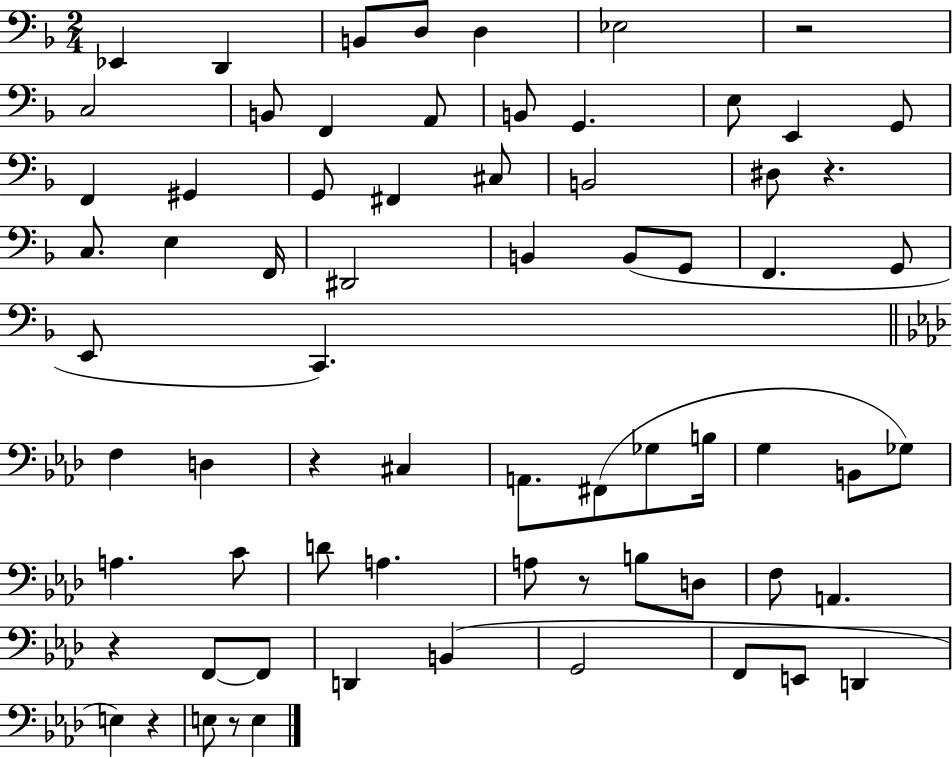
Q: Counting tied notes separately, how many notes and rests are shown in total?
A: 70